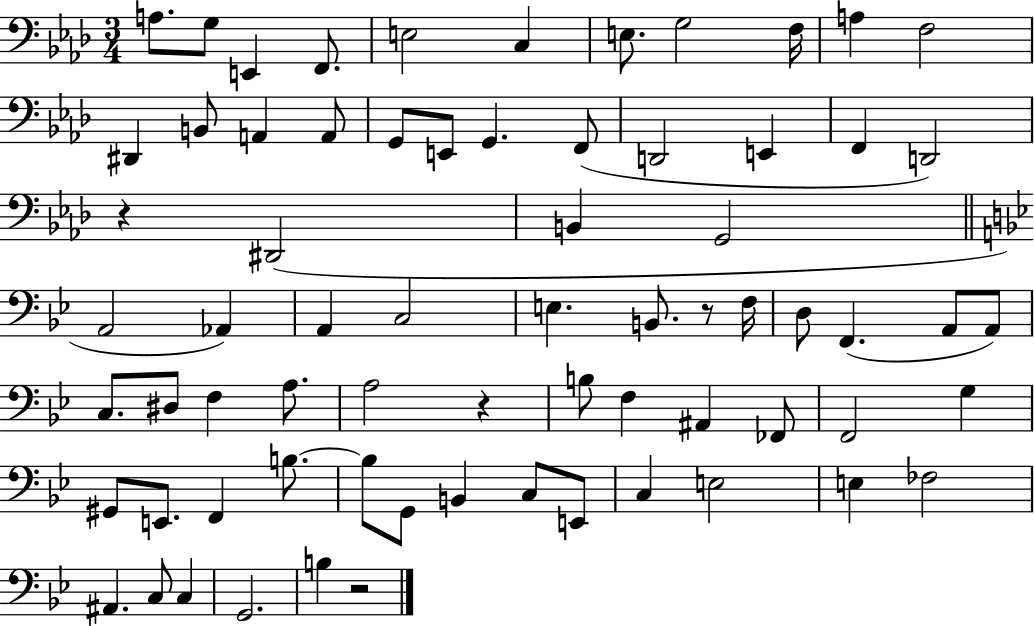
{
  \clef bass
  \numericTimeSignature
  \time 3/4
  \key aes \major
  a8. g8 e,4 f,8. | e2 c4 | e8. g2 f16 | a4 f2 | \break dis,4 b,8 a,4 a,8 | g,8 e,8 g,4. f,8( | d,2 e,4 | f,4 d,2) | \break r4 dis,2( | b,4 g,2 | \bar "||" \break \key bes \major a,2 aes,4) | a,4 c2 | e4. b,8. r8 f16 | d8 f,4.( a,8 a,8) | \break c8. dis8 f4 a8. | a2 r4 | b8 f4 ais,4 fes,8 | f,2 g4 | \break gis,8 e,8. f,4 b8.~ | b8 g,8 b,4 c8 e,8 | c4 e2 | e4 fes2 | \break ais,4. c8 c4 | g,2. | b4 r2 | \bar "|."
}